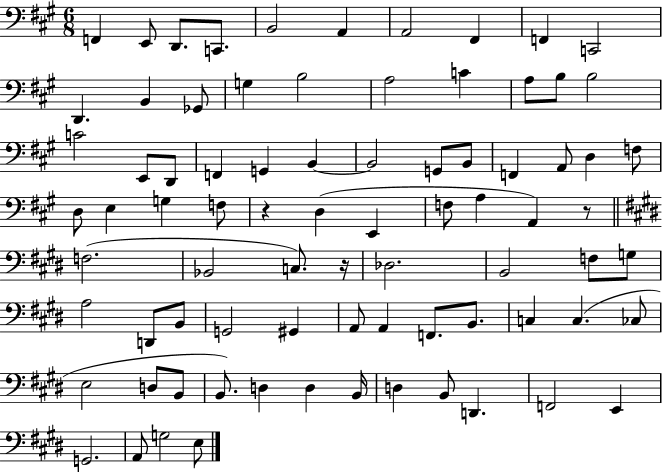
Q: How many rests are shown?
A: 3